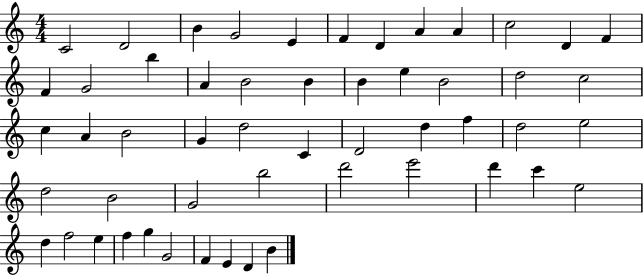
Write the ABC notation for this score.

X:1
T:
M:4/4
L:1/8
K:C
C4 D4 | B2 G4 E2 | F2 D2 A2 A2 | c4 D2 F2 |
F2 G4 b2 | A2 B4 B2 | B2 e2 B4 | d4 c4 |
c2 A2 B4 | G2 d4 C2 | D4 d2 f2 | d4 e4 |
d4 B4 | G4 b4 | d'4 e'4 | d'2 c'2 e4 |
d2 f4 e2 | f2 g2 G4 | F2 E2 D2 B2 |]